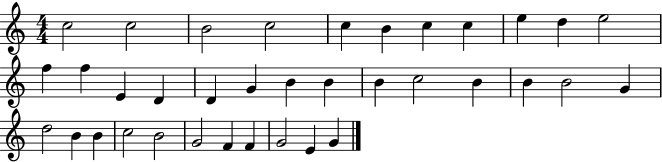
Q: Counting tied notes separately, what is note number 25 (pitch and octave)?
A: G4